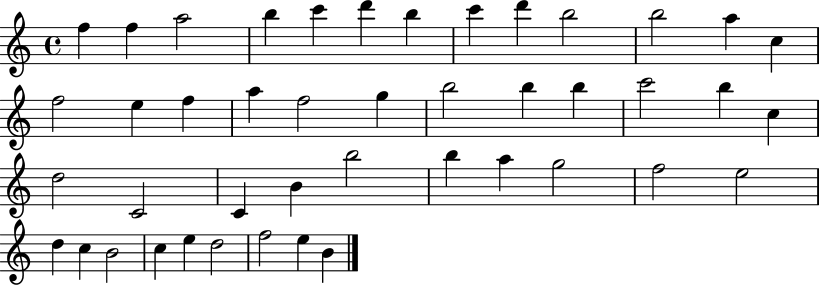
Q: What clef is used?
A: treble